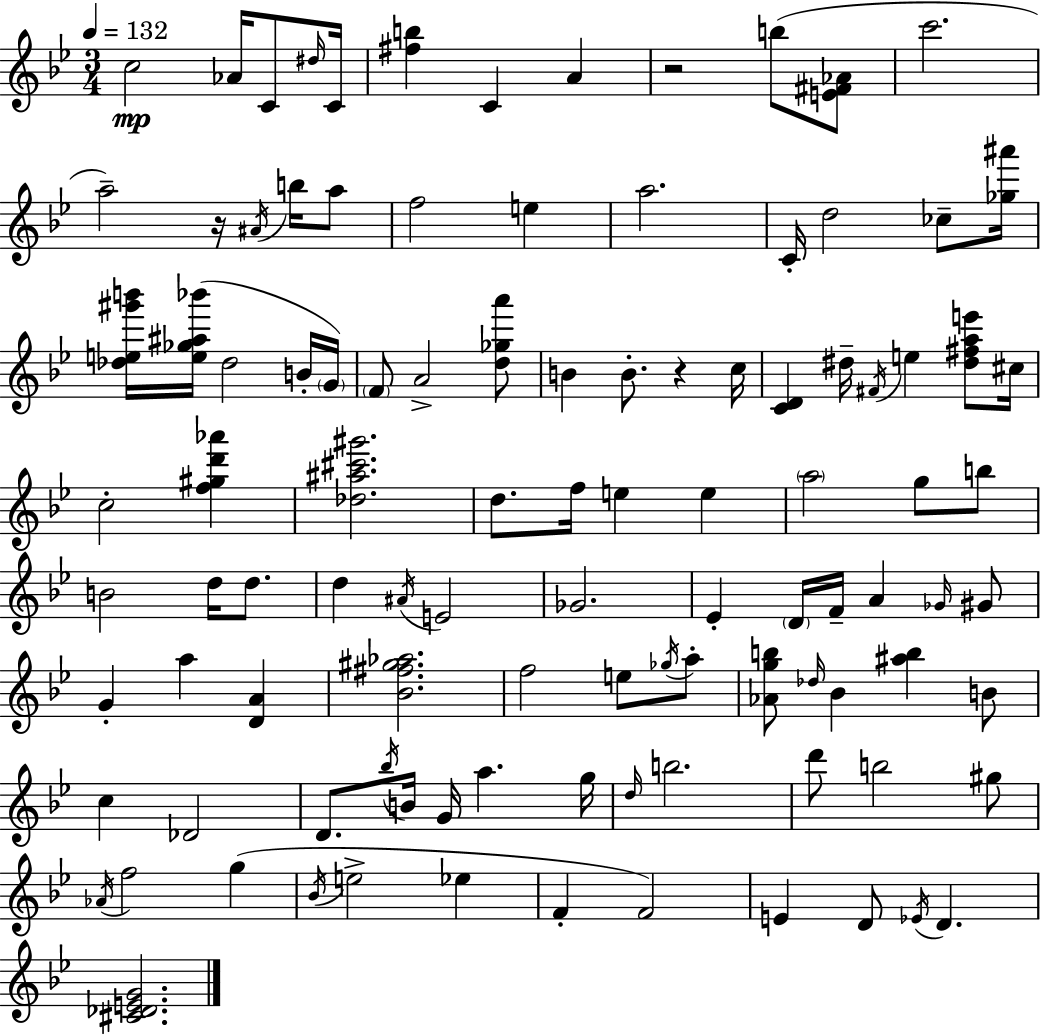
X:1
T:
M:3/4
L:1/8
Q:1/4=132
K:Bb
!mp!c4 _A/2 C {^d/2} C/2 | [^f=b]2 C2 A2 | z4 (=b [=E^F_A] | c'6 |
!tenuto!a4) z/2 {/^A/2} =b/2 =a | f4 =e2 | a6 | .C/2 d4 !tenuto!_c [_g^a']/2 |
[_d=e^g'=b']/2 ([=e_g^a_b']/2 _d4 .=B/2 =G/2) | F !accent!A4 [d_ga'] | =B2 .=B3/2 z2 c/2 | [CD]2 !tenuto!^d/2 {/^F/2} =e2 [^d^fa=e'] ^c/2 |
.c4 [f^gd'_a']2 | [_d^a^c'^g']6 | d3/2 f/2 =e2 =e2 | a4 g =b |
=B4 d/2 d3/2 | d2 {/^A/2} =E4 | _G6 | .E2 D/2 !tenuto!F/2 A2 {_G/2} ^G |
.G2 a2 [DA]2 | [B^f^g_a]6 | f4 =e {/_g/2} .a | [_Ag=b] {_d/2} _B2 [^a=b]2 =B |
c2 _D4 | D3/2 {/b/2} =B/2 G/2 a3 g/2 | {d/2} =b6 | d' =b4 ^g |
{/_A/2} f4 (g2 | {/B/2} !accent!=e4 _e2 | .F2 F4) | =E2 D {/_E/2} D3 |
[^C_D=EG]6 |]